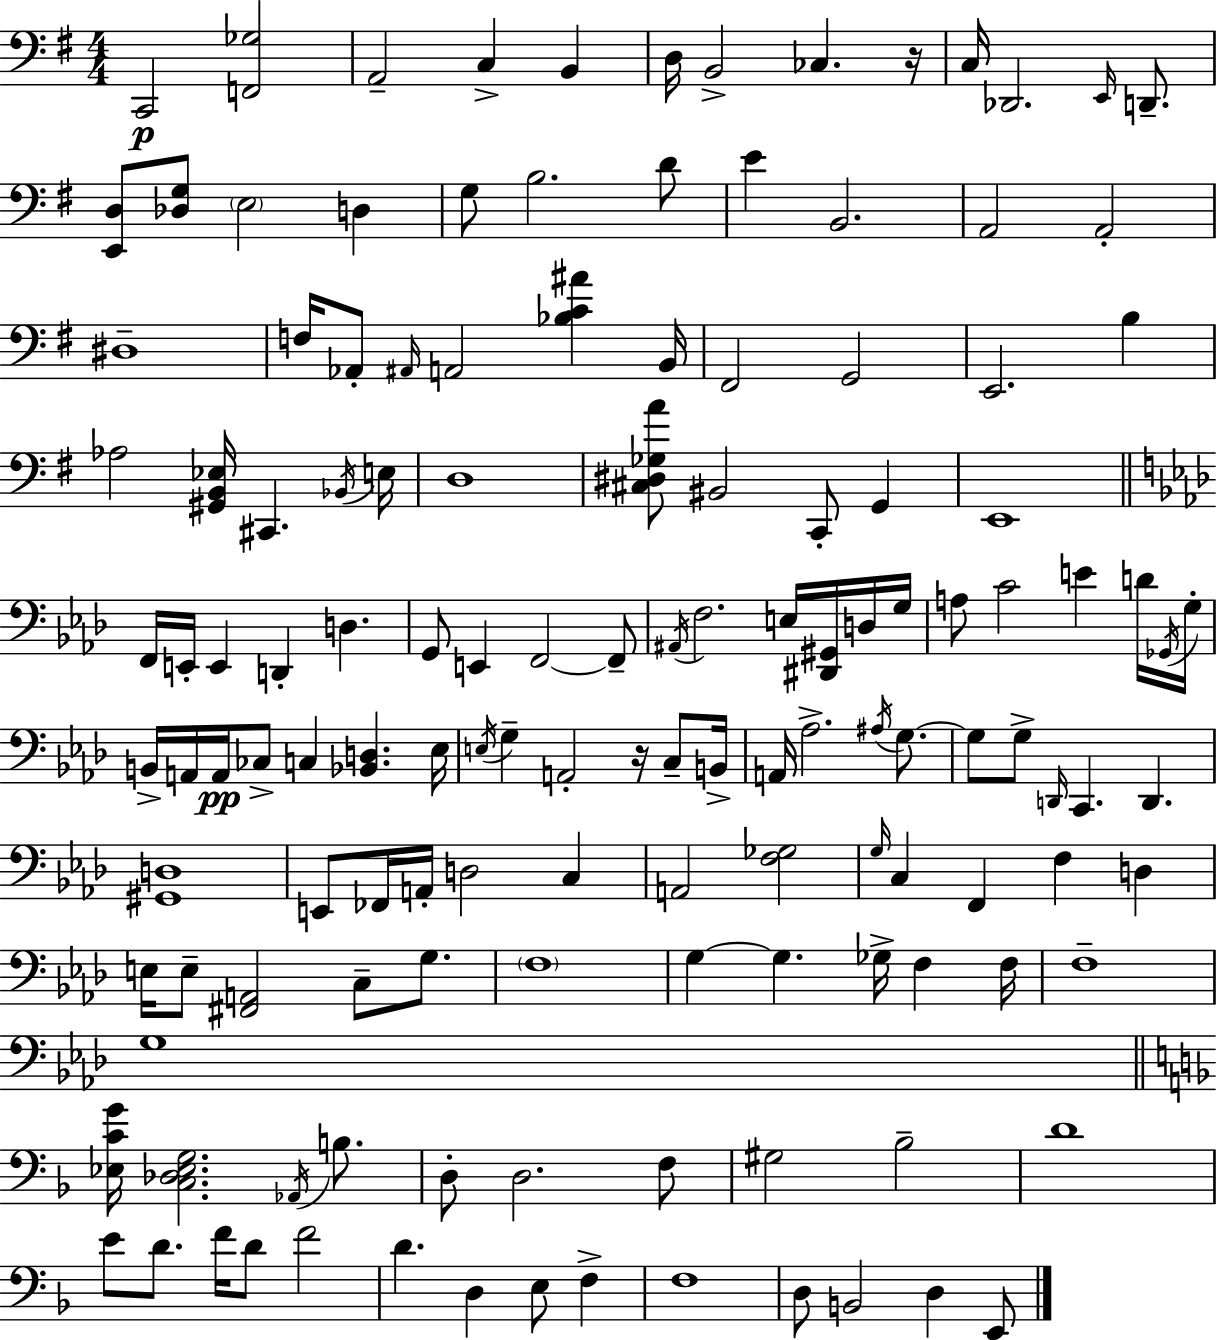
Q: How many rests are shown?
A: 2